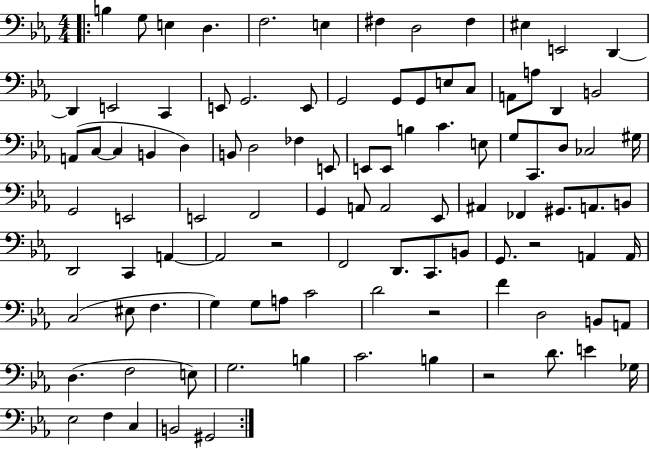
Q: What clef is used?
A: bass